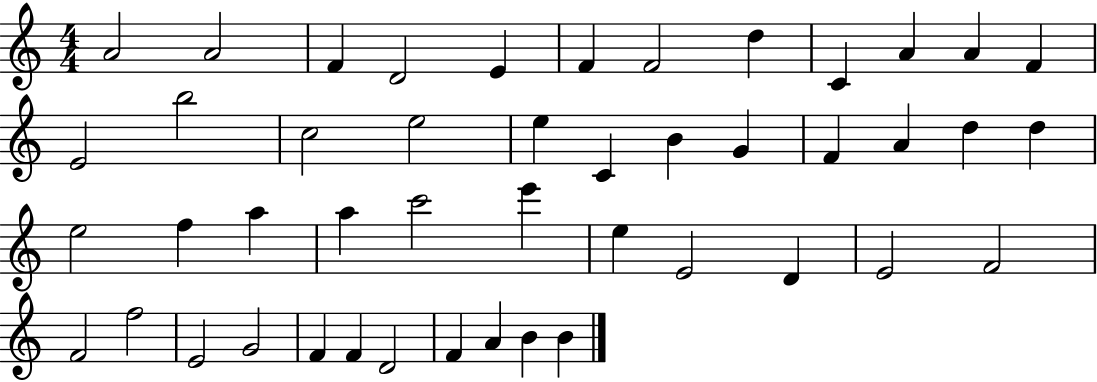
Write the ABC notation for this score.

X:1
T:
M:4/4
L:1/8
K:C
A4 A4 | F2 D4 E2 | F2 F4 d2 | C2 A2 A2 F2 |
E4 b4 | c4 e4 | e2 C2 B2 G2 | F2 A2 d2 d2 |
e4 f2 a2 | a2 c'4 e'2 | e2 E4 D2 | E4 F4 |
F4 f4 | E4 G4 | F2 F2 D4 | F2 A2 B2 B2 |]